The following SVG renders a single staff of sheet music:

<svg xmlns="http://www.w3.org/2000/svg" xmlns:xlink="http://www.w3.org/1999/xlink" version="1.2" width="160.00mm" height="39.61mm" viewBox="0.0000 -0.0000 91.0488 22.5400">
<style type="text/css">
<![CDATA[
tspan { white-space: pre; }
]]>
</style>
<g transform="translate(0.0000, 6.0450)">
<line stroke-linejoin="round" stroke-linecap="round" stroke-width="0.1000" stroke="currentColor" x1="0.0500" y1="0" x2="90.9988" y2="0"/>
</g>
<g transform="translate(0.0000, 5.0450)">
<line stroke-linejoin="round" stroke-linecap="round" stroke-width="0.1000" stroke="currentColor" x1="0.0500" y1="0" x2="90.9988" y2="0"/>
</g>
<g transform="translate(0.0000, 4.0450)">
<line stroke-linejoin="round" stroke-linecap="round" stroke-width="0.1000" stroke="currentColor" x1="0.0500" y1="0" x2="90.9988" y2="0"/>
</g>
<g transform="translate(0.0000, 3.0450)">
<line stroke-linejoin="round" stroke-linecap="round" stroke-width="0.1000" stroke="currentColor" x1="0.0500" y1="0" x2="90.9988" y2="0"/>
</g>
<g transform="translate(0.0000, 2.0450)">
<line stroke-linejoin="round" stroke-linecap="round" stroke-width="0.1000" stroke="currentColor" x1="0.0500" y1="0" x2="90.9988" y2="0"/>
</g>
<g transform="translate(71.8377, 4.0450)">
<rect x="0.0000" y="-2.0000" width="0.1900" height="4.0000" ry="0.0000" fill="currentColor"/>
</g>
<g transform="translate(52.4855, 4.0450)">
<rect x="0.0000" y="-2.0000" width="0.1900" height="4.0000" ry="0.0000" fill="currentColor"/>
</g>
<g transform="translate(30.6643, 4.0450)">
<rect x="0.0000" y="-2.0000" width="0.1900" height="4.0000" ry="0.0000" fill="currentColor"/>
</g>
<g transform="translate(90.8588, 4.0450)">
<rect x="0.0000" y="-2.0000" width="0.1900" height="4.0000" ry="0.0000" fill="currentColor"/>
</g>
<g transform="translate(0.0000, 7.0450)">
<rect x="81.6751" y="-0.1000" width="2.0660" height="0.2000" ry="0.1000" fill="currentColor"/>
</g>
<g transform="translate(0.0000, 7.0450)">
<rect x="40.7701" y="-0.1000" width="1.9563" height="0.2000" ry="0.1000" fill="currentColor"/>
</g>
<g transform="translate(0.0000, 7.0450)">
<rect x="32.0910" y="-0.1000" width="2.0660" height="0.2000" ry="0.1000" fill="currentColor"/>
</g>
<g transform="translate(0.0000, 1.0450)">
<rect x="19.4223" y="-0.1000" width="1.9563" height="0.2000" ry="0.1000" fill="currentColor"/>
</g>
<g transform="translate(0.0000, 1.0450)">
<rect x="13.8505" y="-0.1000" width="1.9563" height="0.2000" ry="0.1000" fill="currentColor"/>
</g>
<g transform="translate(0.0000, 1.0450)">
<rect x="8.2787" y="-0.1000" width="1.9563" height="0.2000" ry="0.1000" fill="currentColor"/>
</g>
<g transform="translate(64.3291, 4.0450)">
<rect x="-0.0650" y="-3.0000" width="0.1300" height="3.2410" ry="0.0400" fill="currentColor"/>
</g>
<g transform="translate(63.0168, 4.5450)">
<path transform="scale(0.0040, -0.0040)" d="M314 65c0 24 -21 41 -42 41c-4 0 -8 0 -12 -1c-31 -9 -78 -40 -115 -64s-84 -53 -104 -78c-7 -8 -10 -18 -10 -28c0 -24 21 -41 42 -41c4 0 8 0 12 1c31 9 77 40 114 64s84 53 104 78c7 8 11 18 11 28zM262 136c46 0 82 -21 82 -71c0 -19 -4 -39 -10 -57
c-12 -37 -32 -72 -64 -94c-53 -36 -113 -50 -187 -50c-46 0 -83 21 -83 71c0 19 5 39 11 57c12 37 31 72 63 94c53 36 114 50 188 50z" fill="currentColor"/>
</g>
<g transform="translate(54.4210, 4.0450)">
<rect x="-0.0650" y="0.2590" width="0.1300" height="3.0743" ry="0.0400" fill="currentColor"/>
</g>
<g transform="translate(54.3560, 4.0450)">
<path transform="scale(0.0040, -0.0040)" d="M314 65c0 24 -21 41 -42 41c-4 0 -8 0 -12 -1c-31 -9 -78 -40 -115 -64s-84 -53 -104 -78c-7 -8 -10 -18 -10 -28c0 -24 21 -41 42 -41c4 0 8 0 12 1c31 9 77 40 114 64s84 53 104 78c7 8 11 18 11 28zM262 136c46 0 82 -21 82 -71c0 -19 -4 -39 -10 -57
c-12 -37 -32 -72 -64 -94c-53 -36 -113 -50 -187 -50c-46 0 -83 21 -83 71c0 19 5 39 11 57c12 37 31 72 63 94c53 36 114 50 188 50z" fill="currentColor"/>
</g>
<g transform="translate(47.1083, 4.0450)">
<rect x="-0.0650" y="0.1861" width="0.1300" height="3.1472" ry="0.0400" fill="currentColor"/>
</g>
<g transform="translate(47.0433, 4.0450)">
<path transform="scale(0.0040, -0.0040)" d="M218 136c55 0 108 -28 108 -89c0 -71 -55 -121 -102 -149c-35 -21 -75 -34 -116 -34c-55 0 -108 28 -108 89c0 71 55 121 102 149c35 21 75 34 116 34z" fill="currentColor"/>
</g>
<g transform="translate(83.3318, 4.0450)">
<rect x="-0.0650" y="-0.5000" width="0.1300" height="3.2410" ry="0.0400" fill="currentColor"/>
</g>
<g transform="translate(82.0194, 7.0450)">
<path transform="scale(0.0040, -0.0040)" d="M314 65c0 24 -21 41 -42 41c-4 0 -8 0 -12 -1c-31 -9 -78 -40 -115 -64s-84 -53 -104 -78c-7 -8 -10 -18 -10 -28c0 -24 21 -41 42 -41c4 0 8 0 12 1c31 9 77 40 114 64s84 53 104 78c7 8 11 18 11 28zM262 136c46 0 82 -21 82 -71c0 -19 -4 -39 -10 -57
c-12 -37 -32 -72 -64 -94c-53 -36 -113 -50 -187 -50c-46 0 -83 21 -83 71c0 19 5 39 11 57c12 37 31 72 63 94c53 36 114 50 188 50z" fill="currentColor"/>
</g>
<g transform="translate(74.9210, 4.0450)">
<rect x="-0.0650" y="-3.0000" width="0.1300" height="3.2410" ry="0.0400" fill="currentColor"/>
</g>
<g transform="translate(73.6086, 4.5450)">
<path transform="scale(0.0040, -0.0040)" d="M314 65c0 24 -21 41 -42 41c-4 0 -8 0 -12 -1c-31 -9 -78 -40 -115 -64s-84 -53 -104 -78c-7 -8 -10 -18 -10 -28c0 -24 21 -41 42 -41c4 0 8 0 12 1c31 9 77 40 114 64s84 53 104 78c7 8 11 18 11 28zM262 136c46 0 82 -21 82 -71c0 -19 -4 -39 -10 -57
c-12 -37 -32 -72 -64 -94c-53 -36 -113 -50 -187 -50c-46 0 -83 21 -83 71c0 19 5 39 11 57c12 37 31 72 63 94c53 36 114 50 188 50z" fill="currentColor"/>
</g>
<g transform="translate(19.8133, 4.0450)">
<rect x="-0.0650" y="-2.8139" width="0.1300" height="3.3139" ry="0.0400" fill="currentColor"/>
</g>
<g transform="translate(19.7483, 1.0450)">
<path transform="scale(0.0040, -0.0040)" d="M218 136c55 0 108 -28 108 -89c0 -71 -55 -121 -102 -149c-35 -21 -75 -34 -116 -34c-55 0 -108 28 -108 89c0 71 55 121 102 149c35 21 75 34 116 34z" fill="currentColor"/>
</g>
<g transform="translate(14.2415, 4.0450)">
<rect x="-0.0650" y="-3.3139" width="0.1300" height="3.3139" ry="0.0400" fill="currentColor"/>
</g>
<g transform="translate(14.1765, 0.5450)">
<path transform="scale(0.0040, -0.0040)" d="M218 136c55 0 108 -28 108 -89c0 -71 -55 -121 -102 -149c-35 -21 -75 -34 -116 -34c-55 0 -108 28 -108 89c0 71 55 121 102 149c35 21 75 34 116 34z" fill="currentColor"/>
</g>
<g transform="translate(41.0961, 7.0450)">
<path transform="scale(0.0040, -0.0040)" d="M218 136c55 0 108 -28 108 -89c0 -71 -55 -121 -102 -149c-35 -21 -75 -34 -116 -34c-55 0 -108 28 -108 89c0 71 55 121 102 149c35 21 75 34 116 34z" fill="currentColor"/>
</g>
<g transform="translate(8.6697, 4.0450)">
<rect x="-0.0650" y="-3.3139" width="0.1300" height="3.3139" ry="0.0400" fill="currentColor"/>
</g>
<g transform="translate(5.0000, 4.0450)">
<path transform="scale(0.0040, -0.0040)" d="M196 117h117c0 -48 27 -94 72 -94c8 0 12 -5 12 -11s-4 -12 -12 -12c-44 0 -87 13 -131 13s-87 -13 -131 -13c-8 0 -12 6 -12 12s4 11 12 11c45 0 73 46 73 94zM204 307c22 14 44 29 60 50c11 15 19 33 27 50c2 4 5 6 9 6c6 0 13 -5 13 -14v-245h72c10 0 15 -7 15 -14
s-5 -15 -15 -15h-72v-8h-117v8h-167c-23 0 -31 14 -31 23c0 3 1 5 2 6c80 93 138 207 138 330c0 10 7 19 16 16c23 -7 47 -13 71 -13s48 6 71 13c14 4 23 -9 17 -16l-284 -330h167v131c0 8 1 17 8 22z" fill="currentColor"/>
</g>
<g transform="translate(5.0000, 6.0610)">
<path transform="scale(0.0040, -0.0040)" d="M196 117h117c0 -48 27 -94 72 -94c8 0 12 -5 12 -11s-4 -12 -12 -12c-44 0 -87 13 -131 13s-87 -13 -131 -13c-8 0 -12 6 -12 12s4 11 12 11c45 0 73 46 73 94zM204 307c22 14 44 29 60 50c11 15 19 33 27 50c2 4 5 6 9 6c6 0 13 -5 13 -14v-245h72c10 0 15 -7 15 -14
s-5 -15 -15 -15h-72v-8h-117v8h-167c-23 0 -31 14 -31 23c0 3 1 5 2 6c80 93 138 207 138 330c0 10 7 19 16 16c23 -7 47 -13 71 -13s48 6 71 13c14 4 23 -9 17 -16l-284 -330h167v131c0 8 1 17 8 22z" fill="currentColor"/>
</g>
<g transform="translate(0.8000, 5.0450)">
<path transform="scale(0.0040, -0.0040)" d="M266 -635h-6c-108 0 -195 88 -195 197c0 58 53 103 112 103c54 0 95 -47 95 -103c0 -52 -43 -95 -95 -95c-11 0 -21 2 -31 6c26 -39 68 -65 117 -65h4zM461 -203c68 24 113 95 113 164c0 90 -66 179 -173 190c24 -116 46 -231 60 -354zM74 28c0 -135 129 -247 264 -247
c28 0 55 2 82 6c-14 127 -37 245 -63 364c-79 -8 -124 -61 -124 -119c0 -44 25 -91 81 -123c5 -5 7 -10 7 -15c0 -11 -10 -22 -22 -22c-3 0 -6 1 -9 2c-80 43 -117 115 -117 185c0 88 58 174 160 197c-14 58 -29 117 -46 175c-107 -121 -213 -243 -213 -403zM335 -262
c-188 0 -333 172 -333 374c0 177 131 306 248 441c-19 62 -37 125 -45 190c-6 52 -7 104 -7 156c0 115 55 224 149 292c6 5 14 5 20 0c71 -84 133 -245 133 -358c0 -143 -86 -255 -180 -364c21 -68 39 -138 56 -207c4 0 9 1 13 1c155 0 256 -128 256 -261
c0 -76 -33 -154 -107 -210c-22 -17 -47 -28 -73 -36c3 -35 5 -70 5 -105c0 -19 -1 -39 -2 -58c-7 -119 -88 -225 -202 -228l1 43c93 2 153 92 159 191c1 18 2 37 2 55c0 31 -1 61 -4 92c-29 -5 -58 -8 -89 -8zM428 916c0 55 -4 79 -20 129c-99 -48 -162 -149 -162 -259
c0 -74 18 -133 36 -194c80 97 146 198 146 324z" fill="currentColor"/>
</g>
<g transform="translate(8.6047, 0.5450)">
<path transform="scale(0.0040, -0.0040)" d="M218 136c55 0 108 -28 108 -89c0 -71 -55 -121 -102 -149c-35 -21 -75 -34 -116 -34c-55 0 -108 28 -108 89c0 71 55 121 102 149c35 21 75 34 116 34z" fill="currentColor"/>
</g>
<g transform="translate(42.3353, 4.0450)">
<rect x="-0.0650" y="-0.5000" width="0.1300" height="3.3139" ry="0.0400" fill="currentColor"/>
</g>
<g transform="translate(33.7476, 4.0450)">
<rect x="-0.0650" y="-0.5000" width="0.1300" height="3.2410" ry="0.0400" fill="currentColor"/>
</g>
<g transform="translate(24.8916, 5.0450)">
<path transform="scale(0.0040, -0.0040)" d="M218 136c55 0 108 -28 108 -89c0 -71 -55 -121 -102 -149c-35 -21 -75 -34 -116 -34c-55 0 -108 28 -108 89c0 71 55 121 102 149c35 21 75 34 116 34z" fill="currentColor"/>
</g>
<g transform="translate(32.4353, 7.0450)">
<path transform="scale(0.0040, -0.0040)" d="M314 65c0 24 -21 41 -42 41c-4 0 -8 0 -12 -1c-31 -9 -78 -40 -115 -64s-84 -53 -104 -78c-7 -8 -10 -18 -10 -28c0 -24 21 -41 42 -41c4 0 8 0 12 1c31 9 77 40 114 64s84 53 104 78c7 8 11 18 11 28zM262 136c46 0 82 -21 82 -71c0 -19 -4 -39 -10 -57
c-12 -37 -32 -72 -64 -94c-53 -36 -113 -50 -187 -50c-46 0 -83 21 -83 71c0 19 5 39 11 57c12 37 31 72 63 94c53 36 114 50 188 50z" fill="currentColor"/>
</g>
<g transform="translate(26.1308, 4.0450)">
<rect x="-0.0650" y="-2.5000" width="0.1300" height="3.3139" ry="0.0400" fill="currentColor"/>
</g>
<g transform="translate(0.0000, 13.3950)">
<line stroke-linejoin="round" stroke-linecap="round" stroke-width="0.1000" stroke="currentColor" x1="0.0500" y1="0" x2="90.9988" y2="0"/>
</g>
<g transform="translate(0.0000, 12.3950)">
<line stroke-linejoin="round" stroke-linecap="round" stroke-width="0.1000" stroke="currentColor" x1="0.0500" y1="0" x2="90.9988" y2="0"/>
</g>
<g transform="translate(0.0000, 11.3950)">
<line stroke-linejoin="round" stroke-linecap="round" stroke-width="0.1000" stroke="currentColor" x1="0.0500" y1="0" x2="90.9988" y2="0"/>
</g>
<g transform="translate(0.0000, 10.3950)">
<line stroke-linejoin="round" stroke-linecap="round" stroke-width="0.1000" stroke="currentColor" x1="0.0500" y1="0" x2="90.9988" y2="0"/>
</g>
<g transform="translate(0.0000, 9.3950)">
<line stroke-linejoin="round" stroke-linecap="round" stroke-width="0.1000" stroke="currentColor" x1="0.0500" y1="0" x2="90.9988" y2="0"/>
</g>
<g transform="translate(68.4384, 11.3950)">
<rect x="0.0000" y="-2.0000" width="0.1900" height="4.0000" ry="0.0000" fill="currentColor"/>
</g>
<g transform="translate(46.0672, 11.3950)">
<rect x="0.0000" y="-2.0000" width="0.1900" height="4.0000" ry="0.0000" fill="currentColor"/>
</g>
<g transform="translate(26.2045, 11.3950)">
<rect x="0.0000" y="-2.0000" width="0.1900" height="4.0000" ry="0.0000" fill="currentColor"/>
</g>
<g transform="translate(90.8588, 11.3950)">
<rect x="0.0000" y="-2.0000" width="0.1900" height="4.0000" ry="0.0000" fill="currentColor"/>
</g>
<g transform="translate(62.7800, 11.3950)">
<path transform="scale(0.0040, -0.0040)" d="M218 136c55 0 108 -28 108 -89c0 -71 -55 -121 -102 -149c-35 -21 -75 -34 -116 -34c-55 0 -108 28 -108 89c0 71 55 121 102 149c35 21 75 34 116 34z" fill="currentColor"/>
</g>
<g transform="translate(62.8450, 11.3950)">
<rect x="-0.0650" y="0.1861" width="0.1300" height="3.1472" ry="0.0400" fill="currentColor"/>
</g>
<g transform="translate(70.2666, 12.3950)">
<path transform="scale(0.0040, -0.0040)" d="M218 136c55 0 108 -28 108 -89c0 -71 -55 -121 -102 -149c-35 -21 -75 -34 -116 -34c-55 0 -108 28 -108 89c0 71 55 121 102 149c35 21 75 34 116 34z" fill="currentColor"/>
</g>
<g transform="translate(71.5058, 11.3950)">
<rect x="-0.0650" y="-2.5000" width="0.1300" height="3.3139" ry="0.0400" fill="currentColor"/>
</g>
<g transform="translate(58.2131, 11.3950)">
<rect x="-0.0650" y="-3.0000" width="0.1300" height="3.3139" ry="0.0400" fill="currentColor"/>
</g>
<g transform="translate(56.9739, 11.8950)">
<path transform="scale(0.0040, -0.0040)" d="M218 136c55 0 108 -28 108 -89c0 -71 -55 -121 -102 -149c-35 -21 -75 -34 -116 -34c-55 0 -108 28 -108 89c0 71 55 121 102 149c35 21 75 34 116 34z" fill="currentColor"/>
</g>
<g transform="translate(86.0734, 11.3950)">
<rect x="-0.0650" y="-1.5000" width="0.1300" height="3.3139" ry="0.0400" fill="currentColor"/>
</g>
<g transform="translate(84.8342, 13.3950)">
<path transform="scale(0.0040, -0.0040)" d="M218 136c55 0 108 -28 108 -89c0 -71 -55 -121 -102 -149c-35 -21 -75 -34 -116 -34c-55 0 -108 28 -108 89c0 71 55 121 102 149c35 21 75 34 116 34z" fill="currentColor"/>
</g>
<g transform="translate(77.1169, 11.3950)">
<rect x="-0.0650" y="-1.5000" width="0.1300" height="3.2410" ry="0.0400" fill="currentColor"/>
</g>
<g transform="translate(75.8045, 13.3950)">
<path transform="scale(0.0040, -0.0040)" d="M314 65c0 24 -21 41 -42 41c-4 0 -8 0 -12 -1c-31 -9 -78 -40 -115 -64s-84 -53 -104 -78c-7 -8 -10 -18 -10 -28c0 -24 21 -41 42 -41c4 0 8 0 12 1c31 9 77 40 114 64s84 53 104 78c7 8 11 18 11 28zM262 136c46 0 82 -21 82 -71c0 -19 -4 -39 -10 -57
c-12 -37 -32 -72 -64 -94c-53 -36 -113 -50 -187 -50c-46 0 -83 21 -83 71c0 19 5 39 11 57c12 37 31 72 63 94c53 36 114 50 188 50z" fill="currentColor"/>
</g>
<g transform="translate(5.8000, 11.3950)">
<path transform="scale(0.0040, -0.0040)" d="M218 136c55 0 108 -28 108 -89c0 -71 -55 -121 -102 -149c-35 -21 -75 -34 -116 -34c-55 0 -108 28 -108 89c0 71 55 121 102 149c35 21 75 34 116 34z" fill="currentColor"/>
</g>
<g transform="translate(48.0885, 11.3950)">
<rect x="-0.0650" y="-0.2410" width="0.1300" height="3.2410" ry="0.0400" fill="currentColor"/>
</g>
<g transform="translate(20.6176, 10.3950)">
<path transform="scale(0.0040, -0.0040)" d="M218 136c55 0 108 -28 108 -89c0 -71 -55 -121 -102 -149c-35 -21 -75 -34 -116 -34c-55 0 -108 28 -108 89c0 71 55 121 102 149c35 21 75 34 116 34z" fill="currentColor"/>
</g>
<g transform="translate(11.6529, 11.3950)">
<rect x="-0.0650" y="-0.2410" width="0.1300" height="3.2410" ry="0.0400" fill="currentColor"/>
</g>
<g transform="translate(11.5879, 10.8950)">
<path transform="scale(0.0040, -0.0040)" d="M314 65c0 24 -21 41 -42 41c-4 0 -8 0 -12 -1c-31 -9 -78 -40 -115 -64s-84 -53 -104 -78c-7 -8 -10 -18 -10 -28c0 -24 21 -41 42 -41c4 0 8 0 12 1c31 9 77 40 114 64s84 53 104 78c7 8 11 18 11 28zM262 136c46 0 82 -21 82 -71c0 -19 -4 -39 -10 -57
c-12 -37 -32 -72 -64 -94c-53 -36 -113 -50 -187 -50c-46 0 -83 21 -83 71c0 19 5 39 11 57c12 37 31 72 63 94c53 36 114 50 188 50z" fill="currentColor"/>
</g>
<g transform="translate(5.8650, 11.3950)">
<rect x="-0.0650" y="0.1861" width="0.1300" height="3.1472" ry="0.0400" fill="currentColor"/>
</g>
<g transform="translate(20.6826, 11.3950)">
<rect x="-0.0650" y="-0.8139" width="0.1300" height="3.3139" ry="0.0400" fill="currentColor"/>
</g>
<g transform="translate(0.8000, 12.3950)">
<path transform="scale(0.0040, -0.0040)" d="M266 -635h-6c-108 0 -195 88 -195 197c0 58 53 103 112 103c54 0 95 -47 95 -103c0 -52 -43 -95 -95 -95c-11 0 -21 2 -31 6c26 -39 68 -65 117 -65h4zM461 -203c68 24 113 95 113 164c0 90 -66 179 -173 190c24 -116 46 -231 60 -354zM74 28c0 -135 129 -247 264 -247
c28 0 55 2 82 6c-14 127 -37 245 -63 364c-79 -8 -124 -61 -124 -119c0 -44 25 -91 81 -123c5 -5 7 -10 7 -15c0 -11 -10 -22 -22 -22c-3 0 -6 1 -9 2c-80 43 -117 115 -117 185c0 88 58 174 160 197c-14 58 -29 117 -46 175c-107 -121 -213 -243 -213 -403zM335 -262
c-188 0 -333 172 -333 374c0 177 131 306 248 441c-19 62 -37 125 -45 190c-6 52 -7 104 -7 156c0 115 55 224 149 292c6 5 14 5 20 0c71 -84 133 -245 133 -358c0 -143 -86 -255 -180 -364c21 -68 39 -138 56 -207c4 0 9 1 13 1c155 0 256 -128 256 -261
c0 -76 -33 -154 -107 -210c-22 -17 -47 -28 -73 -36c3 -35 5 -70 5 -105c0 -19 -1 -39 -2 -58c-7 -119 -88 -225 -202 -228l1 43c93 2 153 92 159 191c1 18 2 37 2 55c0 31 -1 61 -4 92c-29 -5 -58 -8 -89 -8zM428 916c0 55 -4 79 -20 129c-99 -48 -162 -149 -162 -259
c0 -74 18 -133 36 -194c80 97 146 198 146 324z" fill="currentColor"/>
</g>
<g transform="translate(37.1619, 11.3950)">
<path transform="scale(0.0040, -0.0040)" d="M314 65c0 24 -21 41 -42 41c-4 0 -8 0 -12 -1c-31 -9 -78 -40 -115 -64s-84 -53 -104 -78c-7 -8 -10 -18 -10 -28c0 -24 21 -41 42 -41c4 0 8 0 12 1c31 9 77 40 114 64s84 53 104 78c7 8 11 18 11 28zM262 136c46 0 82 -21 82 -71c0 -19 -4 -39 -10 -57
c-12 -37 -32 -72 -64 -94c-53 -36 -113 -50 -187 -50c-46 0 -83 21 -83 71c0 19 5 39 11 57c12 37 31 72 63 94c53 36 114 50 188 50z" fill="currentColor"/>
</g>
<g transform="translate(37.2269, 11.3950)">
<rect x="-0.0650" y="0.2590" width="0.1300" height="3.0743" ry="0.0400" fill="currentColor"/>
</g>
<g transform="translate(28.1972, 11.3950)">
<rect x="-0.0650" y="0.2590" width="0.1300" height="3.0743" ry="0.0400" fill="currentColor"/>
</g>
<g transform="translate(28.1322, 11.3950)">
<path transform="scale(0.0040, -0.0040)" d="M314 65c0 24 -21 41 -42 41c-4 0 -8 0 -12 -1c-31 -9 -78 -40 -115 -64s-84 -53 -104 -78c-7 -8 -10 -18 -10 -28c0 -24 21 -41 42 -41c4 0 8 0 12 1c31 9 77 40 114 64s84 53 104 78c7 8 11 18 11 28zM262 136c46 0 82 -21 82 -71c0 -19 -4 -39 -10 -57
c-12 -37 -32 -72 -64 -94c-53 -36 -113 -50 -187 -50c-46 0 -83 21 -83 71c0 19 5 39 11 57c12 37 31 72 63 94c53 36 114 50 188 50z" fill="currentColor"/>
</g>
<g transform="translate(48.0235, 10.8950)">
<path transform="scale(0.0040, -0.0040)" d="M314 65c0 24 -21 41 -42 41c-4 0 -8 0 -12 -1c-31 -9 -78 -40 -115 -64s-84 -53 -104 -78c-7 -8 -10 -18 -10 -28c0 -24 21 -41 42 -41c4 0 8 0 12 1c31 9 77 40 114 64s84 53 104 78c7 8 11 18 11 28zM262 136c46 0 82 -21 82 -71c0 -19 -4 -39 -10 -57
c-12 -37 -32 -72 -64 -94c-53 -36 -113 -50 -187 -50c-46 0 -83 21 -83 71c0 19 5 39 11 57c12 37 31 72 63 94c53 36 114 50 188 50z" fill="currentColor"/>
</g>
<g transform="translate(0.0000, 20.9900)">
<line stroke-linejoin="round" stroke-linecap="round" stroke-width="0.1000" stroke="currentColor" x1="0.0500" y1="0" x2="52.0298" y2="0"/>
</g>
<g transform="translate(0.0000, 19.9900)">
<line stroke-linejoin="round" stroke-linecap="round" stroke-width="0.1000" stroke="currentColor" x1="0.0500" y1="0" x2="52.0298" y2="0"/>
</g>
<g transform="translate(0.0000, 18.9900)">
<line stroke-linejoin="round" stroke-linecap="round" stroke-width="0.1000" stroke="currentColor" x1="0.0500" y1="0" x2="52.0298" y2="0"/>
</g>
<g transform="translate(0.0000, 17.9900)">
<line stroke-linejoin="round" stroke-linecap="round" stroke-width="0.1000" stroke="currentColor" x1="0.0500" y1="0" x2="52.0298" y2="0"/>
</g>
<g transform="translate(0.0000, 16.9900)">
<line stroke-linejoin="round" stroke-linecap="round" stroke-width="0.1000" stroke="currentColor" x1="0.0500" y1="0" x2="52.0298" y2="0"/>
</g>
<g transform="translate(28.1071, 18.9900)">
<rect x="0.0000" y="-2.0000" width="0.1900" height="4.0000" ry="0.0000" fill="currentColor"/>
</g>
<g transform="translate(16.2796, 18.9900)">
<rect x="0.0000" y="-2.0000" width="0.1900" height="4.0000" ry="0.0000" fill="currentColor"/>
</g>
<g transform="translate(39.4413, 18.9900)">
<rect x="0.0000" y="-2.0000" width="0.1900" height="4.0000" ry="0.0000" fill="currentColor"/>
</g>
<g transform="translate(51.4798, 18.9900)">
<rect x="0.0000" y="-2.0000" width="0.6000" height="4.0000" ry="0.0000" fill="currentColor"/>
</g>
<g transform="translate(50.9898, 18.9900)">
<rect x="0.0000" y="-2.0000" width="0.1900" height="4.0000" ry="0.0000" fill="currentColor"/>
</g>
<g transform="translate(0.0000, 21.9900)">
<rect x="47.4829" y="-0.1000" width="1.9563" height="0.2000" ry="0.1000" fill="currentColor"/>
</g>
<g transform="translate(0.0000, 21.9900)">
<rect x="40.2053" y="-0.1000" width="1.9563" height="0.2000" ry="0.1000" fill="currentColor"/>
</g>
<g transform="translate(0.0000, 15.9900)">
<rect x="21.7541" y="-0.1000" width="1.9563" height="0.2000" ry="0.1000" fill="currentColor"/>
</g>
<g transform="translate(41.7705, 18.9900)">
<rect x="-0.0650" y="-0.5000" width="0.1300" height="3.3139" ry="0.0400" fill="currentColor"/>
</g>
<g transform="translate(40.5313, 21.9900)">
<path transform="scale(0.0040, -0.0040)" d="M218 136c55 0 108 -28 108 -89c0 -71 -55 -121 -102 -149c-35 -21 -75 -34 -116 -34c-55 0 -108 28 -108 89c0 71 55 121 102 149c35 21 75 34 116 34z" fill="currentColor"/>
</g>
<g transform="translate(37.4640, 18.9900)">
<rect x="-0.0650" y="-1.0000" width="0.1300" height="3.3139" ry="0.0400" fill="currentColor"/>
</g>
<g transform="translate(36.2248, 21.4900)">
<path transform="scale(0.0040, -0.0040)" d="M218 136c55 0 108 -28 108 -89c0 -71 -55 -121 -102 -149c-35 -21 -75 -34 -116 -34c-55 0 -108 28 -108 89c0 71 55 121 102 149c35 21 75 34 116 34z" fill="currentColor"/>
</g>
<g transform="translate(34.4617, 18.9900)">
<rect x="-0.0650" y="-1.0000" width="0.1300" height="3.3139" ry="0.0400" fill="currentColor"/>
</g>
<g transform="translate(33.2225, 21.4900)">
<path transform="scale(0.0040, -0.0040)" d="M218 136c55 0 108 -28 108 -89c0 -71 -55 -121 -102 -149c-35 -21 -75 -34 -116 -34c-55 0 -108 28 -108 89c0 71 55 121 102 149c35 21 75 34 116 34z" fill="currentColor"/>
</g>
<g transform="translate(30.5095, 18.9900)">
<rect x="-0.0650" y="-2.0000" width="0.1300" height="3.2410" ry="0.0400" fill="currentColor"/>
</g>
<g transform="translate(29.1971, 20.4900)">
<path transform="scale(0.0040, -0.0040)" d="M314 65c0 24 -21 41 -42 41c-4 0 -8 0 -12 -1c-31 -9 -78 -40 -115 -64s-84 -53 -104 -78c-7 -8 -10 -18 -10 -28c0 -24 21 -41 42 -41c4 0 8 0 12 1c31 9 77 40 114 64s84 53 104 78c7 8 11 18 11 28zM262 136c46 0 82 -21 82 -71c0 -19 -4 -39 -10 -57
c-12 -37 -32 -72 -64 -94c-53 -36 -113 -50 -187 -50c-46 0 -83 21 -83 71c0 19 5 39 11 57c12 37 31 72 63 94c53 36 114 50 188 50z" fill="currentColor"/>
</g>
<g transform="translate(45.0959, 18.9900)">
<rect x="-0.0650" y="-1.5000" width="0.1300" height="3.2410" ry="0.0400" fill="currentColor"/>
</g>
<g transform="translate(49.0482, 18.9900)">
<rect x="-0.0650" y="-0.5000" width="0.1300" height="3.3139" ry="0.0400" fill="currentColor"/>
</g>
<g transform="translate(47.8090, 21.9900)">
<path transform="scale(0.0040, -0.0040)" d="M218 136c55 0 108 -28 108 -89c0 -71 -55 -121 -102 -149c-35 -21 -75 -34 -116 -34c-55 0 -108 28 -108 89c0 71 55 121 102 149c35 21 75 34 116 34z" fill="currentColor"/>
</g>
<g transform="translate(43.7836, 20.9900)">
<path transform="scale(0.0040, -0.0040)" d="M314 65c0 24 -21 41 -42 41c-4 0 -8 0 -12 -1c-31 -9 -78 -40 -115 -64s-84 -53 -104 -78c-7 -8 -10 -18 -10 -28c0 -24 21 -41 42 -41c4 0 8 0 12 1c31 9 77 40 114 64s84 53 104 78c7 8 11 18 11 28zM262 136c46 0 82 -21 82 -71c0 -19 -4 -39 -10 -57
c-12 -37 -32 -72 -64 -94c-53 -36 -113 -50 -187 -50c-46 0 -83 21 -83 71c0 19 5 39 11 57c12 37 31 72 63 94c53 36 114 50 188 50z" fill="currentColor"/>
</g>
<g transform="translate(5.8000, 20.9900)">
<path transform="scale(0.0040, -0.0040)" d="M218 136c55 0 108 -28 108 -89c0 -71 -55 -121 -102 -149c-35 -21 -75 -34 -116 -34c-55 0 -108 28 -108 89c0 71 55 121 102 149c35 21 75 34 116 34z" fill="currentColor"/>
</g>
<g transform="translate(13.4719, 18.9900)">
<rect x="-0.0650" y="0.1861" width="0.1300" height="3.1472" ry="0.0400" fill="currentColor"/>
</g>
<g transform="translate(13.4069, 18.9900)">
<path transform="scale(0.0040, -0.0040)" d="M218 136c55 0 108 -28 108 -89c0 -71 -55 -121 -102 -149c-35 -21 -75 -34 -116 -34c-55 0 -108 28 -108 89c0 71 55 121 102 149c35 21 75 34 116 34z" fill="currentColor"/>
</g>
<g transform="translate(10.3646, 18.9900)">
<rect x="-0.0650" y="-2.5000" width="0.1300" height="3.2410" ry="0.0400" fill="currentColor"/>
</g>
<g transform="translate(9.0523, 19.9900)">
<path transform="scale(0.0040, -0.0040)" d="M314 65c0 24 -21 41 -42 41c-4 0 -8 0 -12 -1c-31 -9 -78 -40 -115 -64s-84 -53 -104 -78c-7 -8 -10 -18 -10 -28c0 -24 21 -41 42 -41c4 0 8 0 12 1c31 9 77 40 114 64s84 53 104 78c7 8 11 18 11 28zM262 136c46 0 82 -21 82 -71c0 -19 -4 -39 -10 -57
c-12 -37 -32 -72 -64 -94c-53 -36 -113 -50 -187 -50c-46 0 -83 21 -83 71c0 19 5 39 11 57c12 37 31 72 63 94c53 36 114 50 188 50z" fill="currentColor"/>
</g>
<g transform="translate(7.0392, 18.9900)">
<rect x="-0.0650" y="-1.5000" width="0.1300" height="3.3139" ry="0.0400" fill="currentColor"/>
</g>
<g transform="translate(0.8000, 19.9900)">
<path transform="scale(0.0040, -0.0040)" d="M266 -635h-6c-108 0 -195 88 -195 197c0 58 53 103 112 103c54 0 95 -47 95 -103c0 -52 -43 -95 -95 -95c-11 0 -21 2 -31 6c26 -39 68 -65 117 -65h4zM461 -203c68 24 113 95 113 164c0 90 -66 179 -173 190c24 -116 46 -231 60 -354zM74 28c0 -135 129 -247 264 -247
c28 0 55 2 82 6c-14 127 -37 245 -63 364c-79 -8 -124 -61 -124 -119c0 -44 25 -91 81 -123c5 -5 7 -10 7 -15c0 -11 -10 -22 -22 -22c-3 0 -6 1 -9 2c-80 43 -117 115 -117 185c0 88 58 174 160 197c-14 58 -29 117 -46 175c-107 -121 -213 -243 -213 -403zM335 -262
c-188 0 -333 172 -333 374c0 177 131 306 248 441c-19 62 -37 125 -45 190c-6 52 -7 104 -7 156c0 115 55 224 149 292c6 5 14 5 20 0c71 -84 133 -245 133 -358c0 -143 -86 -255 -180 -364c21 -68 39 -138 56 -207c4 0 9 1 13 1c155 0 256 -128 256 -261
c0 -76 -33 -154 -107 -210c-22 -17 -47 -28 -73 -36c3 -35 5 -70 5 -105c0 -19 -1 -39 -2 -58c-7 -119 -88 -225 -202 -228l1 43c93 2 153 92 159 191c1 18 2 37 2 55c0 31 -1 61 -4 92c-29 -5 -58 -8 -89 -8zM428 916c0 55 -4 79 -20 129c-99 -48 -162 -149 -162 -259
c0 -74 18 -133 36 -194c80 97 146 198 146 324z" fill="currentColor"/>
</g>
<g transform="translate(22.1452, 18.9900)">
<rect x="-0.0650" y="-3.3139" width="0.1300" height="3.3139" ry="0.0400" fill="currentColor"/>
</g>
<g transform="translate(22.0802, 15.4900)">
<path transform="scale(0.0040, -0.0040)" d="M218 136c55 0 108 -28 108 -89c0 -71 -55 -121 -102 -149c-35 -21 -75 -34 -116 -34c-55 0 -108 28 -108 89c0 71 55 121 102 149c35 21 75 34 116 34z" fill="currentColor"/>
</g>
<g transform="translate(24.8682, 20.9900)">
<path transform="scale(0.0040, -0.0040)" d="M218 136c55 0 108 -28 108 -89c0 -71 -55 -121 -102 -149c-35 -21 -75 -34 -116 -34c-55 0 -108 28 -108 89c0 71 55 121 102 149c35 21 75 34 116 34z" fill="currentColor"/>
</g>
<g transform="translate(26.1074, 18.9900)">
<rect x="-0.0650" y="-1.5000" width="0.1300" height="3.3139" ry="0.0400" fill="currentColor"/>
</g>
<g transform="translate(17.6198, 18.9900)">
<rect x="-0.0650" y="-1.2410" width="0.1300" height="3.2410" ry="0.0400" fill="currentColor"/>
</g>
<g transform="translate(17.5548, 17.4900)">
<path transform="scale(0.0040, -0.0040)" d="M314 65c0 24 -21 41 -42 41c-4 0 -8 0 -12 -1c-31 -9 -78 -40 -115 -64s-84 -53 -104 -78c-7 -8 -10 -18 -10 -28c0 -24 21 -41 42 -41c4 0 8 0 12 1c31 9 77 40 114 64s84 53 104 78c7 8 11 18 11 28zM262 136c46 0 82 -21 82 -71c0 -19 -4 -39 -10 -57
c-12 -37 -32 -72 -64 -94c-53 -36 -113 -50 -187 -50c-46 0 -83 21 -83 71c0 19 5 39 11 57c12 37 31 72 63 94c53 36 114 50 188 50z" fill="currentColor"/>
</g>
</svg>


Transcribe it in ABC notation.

X:1
T:
M:4/4
L:1/8
K:C
b2 b2 a2 G2 | C4 C2 B2 | B4 A4 | A4 C4 |
B2 c4 d2 | B4 B4 | c4 A2 B2 | G2 E4 E2 |
E2 G4 B2 | e4 b2 E2 | F4 D2 D2 | C2 E4 C2 |]